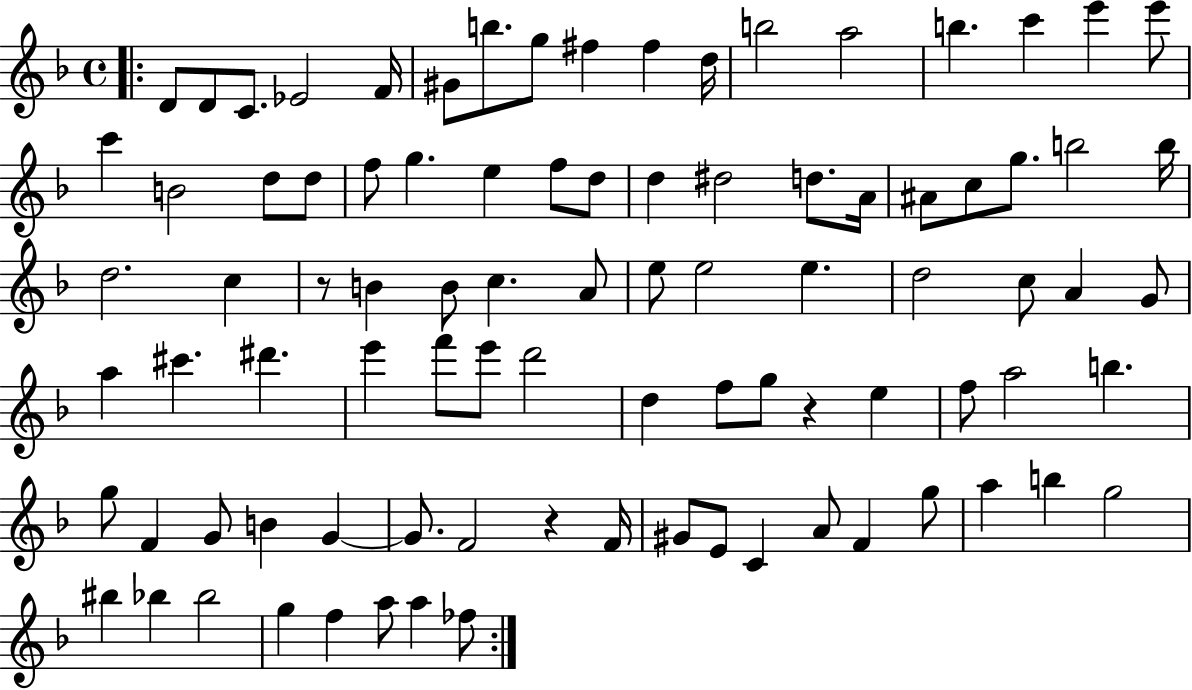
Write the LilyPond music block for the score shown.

{
  \clef treble
  \time 4/4
  \defaultTimeSignature
  \key f \major
  \repeat volta 2 { \bar ".|:" d'8 d'8 c'8. ees'2 f'16 | gis'8 b''8. g''8 fis''4 fis''4 d''16 | b''2 a''2 | b''4. c'''4 e'''4 e'''8 | \break c'''4 b'2 d''8 d''8 | f''8 g''4. e''4 f''8 d''8 | d''4 dis''2 d''8. a'16 | ais'8 c''8 g''8. b''2 b''16 | \break d''2. c''4 | r8 b'4 b'8 c''4. a'8 | e''8 e''2 e''4. | d''2 c''8 a'4 g'8 | \break a''4 cis'''4. dis'''4. | e'''4 f'''8 e'''8 d'''2 | d''4 f''8 g''8 r4 e''4 | f''8 a''2 b''4. | \break g''8 f'4 g'8 b'4 g'4~ | g'8. f'2 r4 f'16 | gis'8 e'8 c'4 a'8 f'4 g''8 | a''4 b''4 g''2 | \break bis''4 bes''4 bes''2 | g''4 f''4 a''8 a''4 fes''8 | }
}